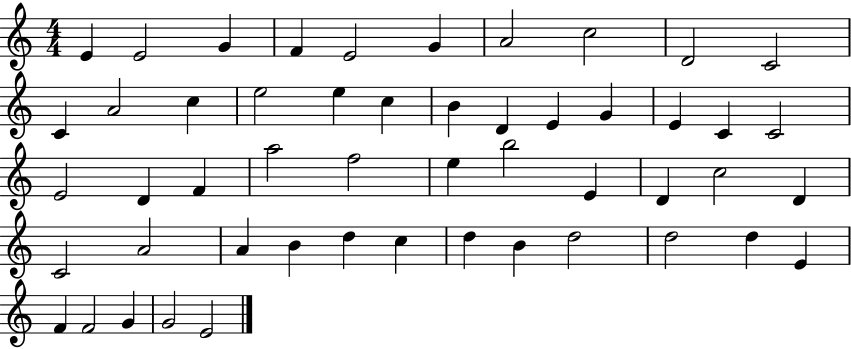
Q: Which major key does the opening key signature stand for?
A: C major